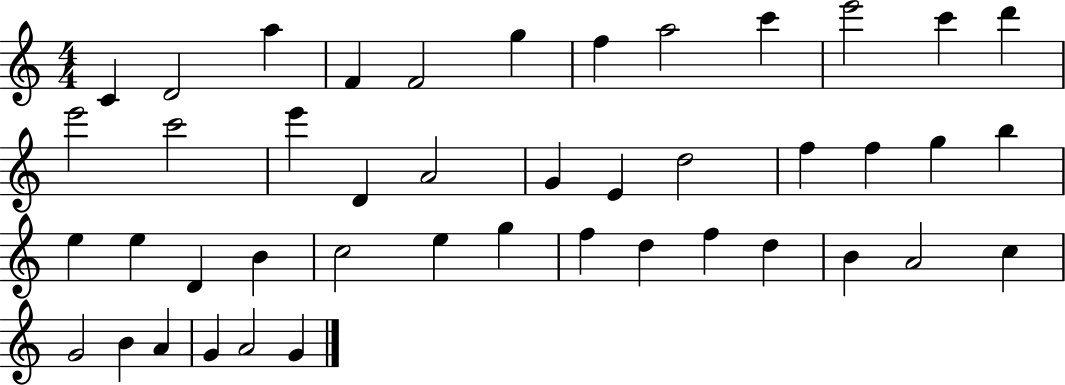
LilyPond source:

{
  \clef treble
  \numericTimeSignature
  \time 4/4
  \key c \major
  c'4 d'2 a''4 | f'4 f'2 g''4 | f''4 a''2 c'''4 | e'''2 c'''4 d'''4 | \break e'''2 c'''2 | e'''4 d'4 a'2 | g'4 e'4 d''2 | f''4 f''4 g''4 b''4 | \break e''4 e''4 d'4 b'4 | c''2 e''4 g''4 | f''4 d''4 f''4 d''4 | b'4 a'2 c''4 | \break g'2 b'4 a'4 | g'4 a'2 g'4 | \bar "|."
}